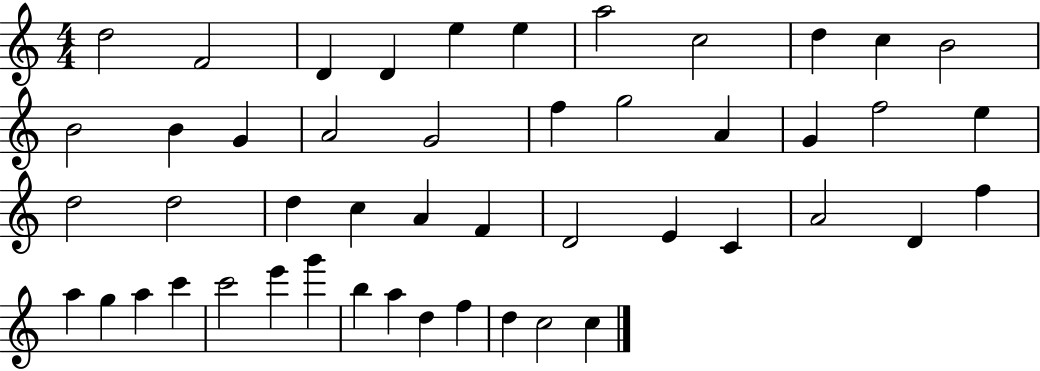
D5/h F4/h D4/q D4/q E5/q E5/q A5/h C5/h D5/q C5/q B4/h B4/h B4/q G4/q A4/h G4/h F5/q G5/h A4/q G4/q F5/h E5/q D5/h D5/h D5/q C5/q A4/q F4/q D4/h E4/q C4/q A4/h D4/q F5/q A5/q G5/q A5/q C6/q C6/h E6/q G6/q B5/q A5/q D5/q F5/q D5/q C5/h C5/q